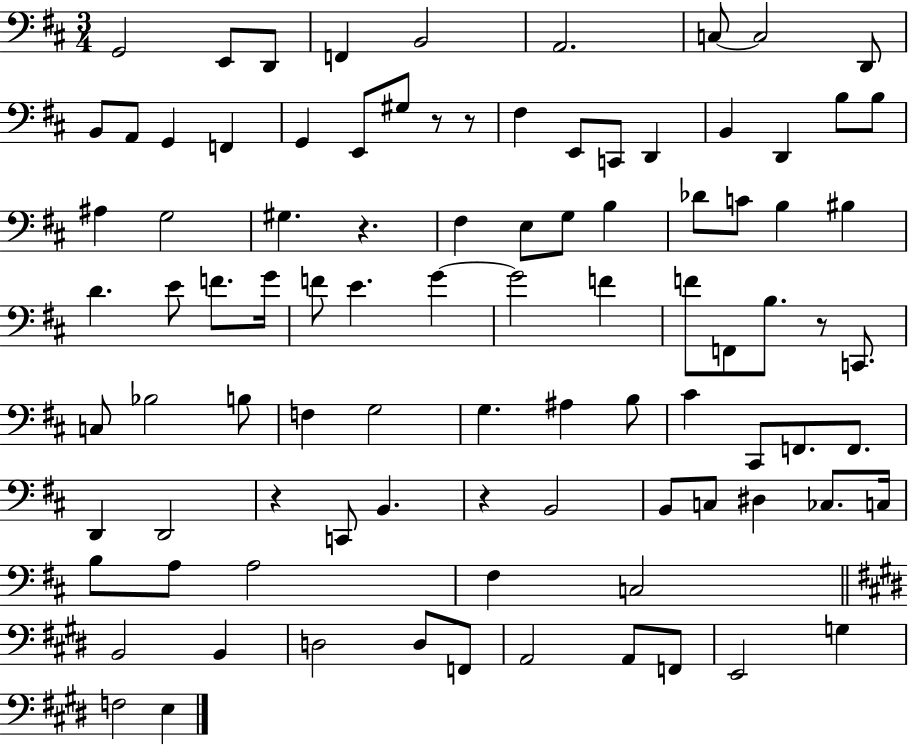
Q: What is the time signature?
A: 3/4